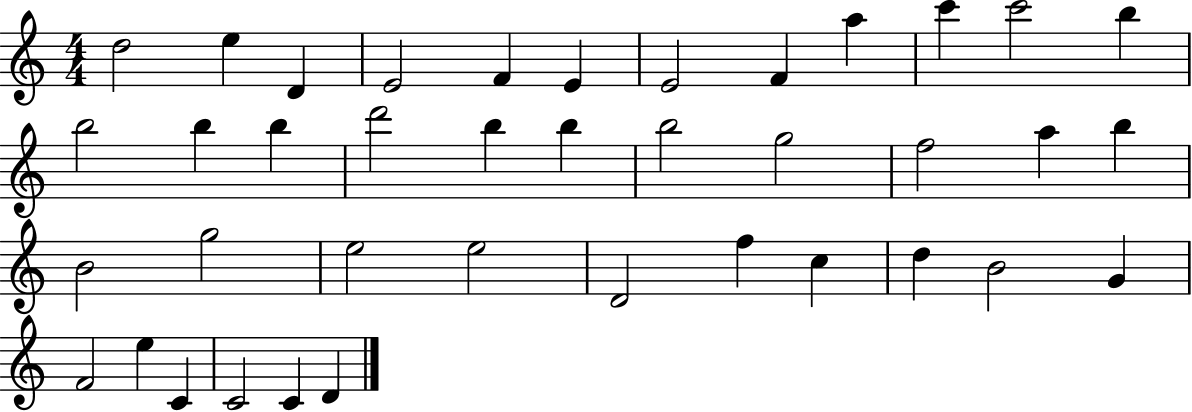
D5/h E5/q D4/q E4/h F4/q E4/q E4/h F4/q A5/q C6/q C6/h B5/q B5/h B5/q B5/q D6/h B5/q B5/q B5/h G5/h F5/h A5/q B5/q B4/h G5/h E5/h E5/h D4/h F5/q C5/q D5/q B4/h G4/q F4/h E5/q C4/q C4/h C4/q D4/q